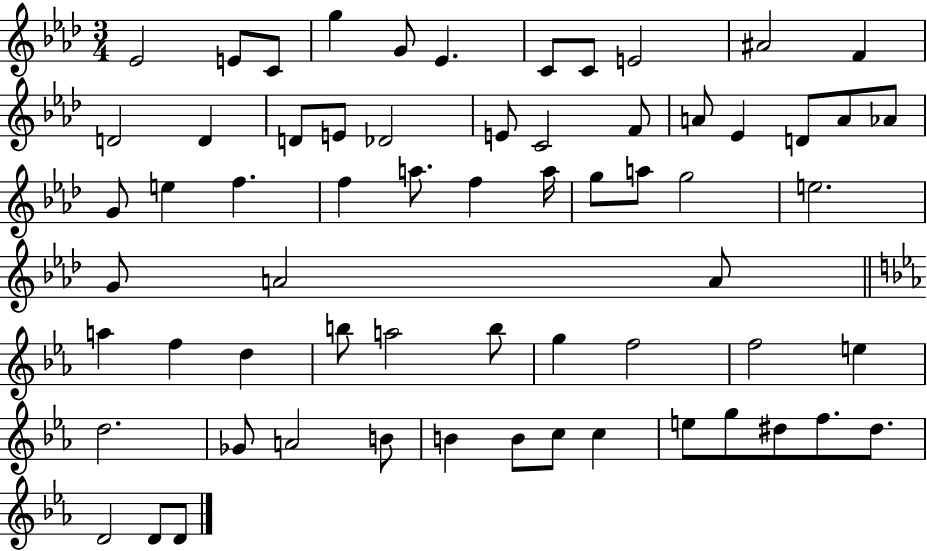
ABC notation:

X:1
T:
M:3/4
L:1/8
K:Ab
E4 =E C | g2 G E3 | C C =E4 | ^A4 F2 |
=D4 =D2 | =D =E _D4 | =E C4 F | =A E2 =D =A _A |
G =e2 f3 | f2 =a3/2 f2 =a/2 | g =a g4 | =e6 |
G =A4 =A ||
K:Eb
=a2 f2 d2 | =b =a4 =b | g2 f4 | f4 =e2 |
d6 | _G =A4 =B | =B2 =B c c2 | =e g ^d f3/2 ^d3/2 |
D4 D D |]